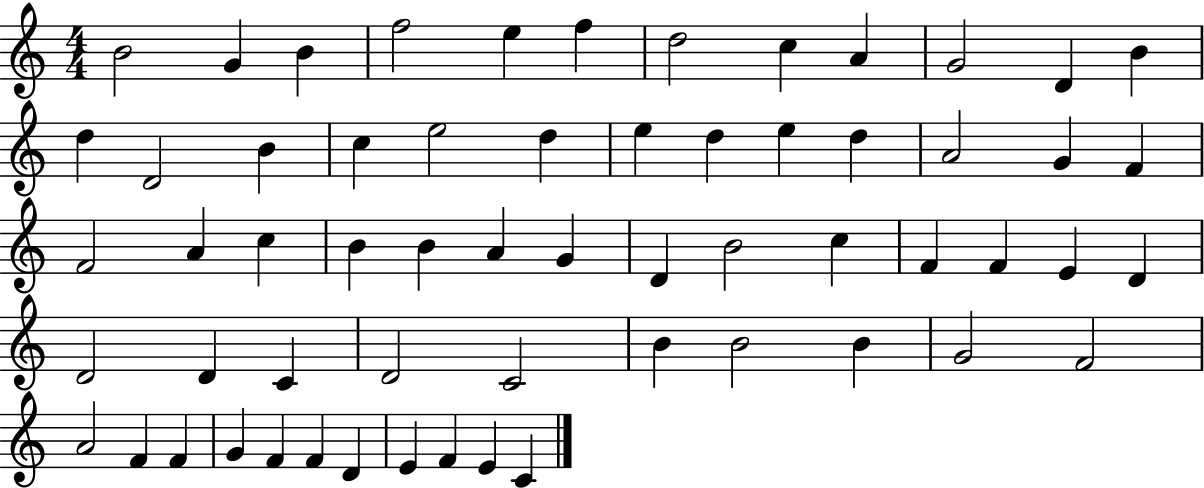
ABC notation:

X:1
T:
M:4/4
L:1/8
K:C
B4 G2 B2 | f4 e2 f2 | d4 c2 A2 | G4 D2 B2 |
d2 D4 B2 | c2 e4 d2 | e2 d2 e2 d2 | A4 G2 F2 |
F4 A2 c2 | B2 B2 A2 G2 | D2 B4 c2 | F2 F2 E2 D2 |
D4 D2 C2 | D4 C4 | B2 B4 B2 | G4 F4 |
A4 F2 F2 | G2 F2 F2 D2 | E2 F2 E2 C2 |]